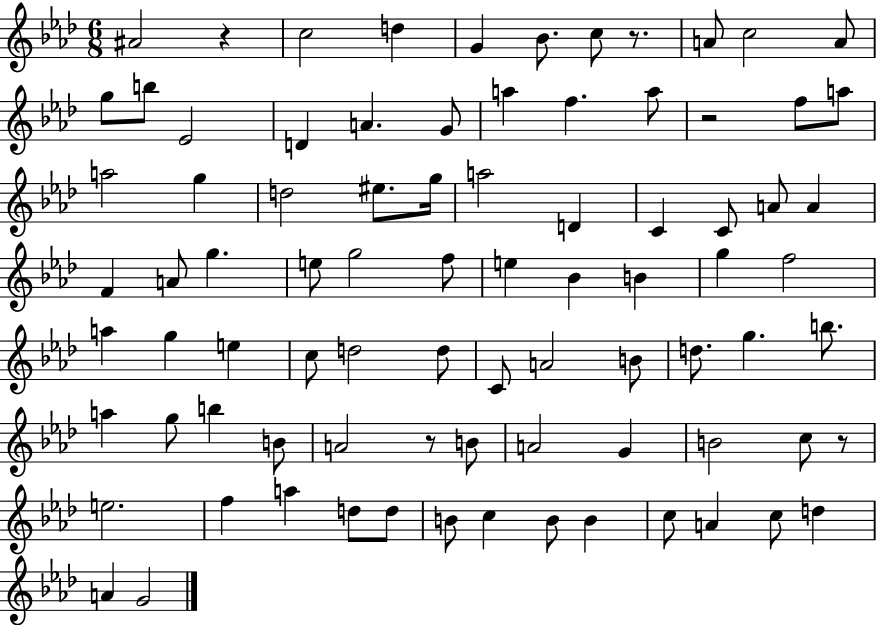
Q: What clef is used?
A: treble